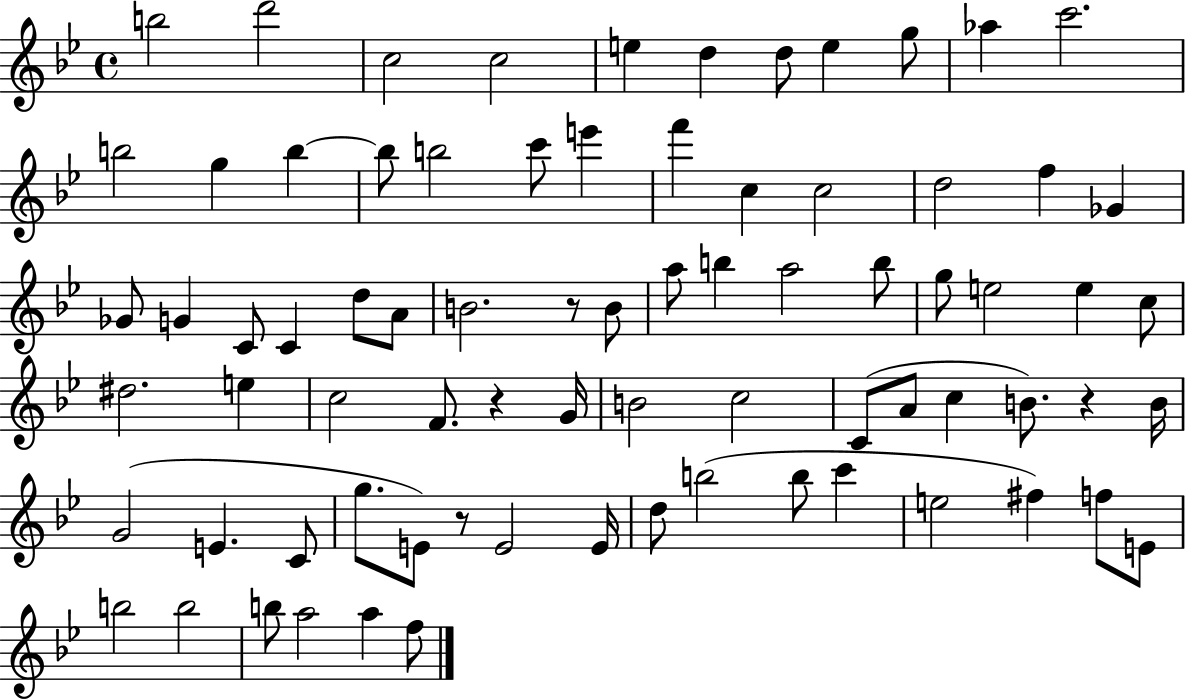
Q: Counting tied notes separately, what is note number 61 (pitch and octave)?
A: B5